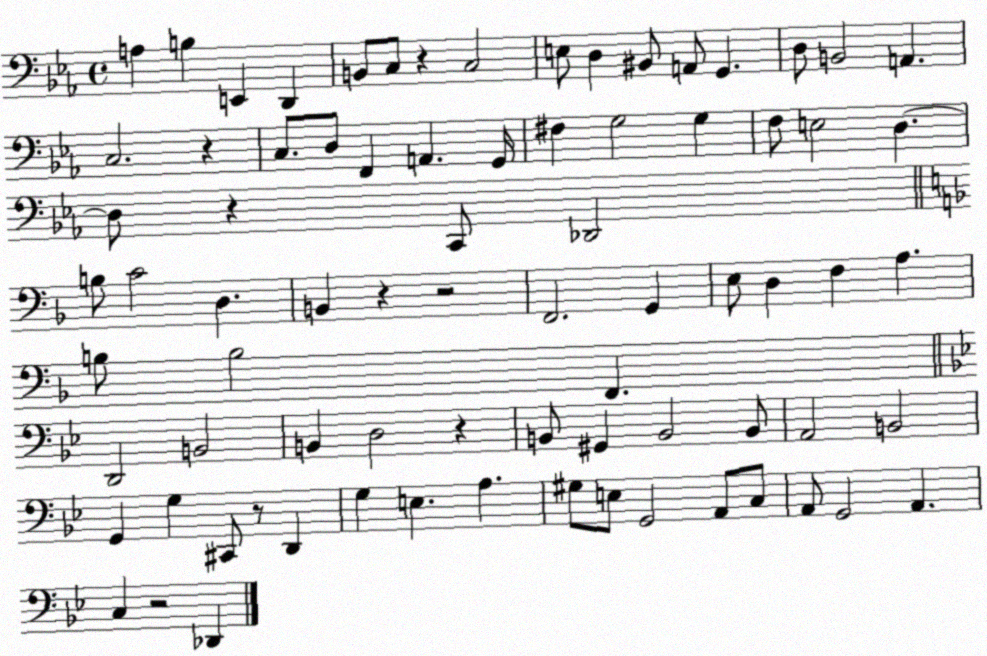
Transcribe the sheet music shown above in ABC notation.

X:1
T:
M:C
L:1/8
K:Eb clef=bass
=A,2 =B,2 =E,,2 D,,2 | =B,, C, z2 C,4 | =E, D,2 ^B,, =A,, G,,3 | D, =B,,4 =A,,3 |
C,6 z2 | C,3/2 D, F,,2 =A,,3 G,,/2 | ^F,2 G,4 G,2 | F, =E,4 D,3- |
D, z2 C,, _D,,4 ||
K:Dm clef=bass
=B, C4 D,3 | =B,,2 z2 z4 | F,,6 G,,2 | E, D,2 F,2 A,3 |
=B, =B,4 F,,3 ||
K:Bb clef=bass
D,,4 =B,,4 | =B,,2 D,4 z2 | =B,, ^G,,2 =B,,4 =B,, | A,,4 =B,,4 |
G,,2 G,2 ^C,, z D,,2 | G,2 =E,3 A,3 | ^G, =E, =G,,4 A,, C, | A,, G,,4 A,,3 |
C,2 z4 _D,,2 |]